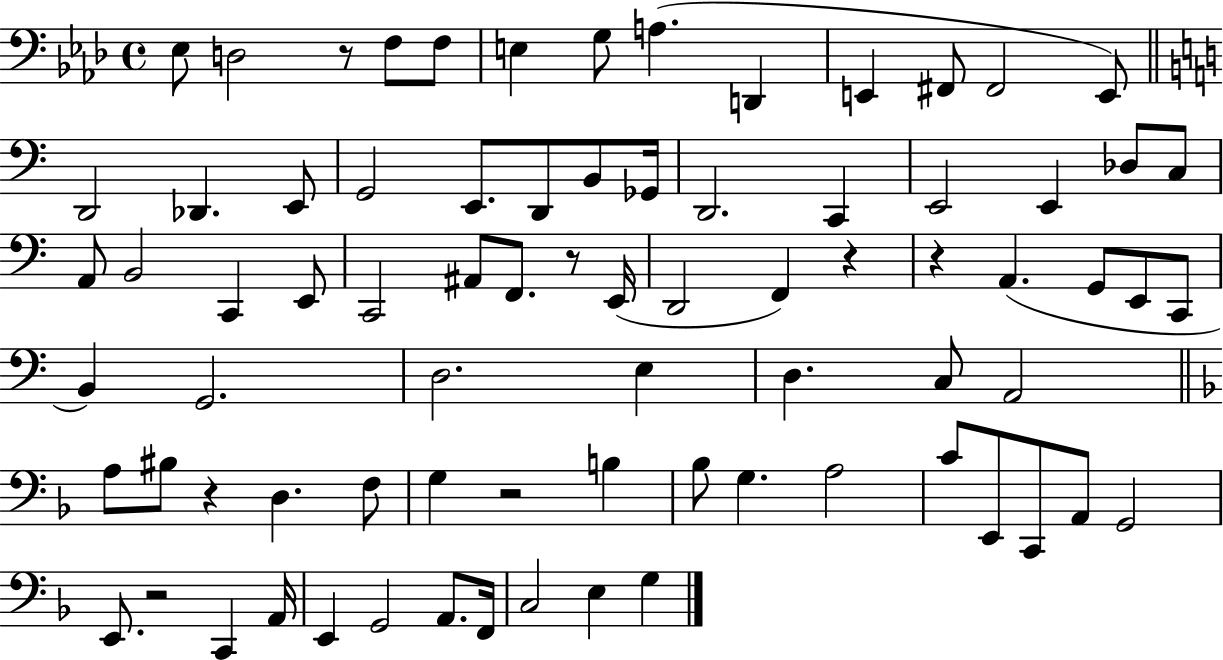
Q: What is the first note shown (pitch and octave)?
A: Eb3